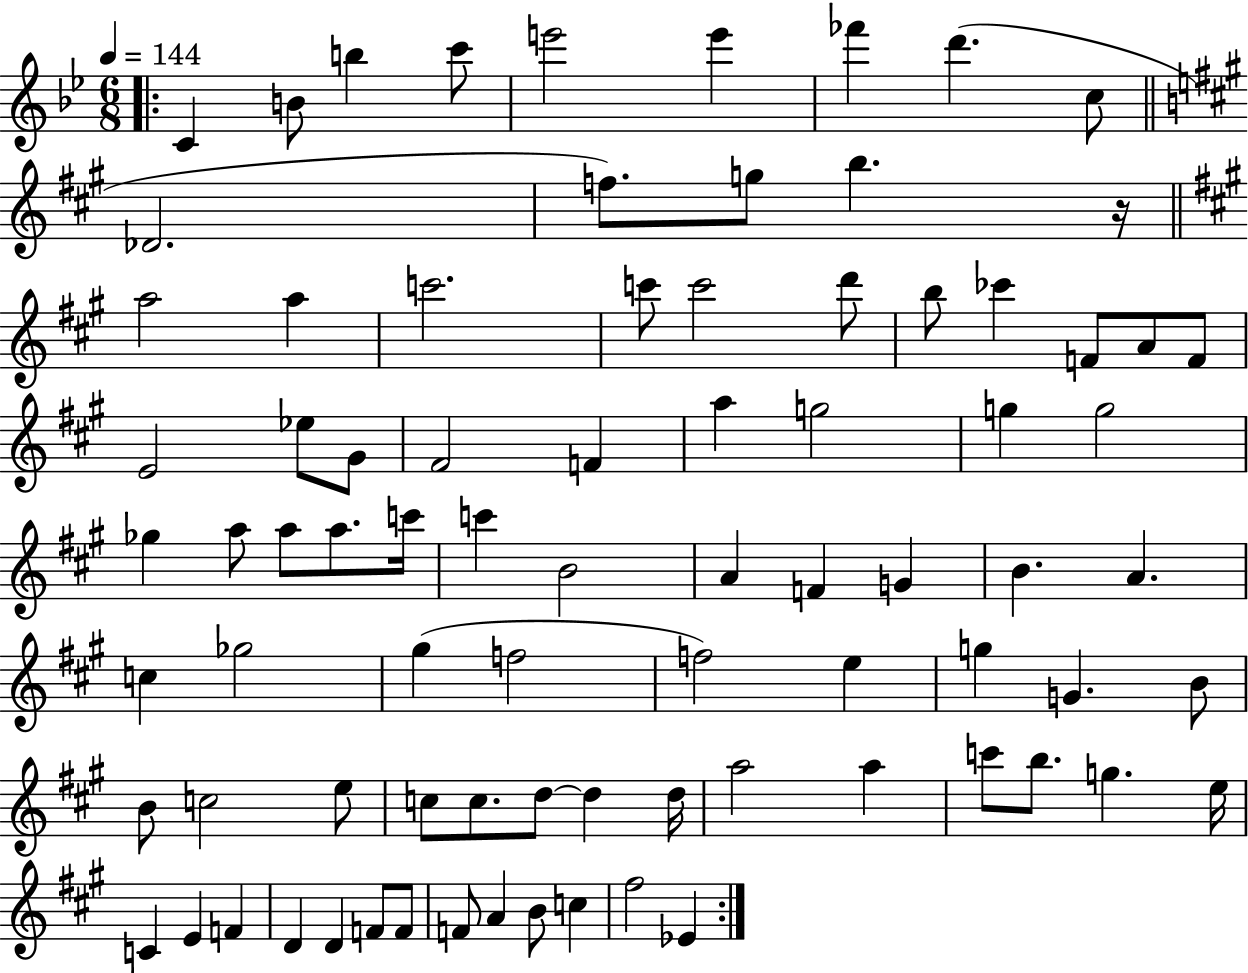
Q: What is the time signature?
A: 6/8